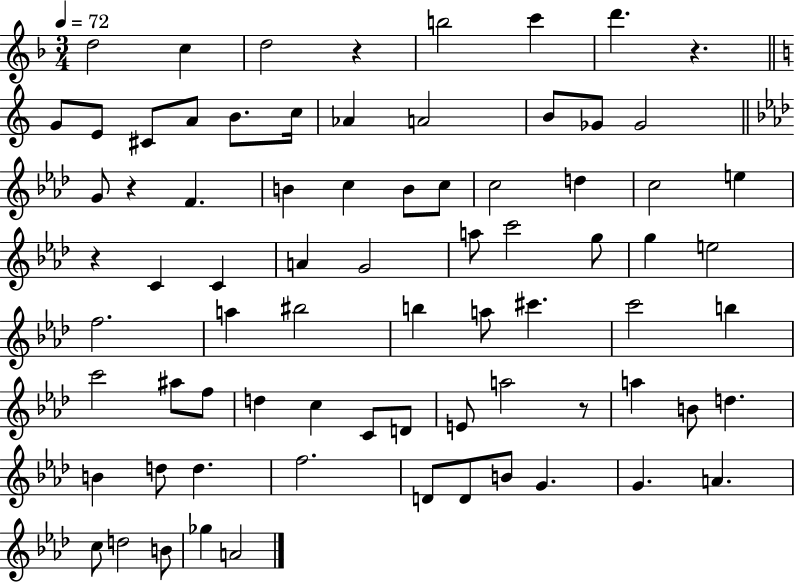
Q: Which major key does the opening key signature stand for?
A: F major